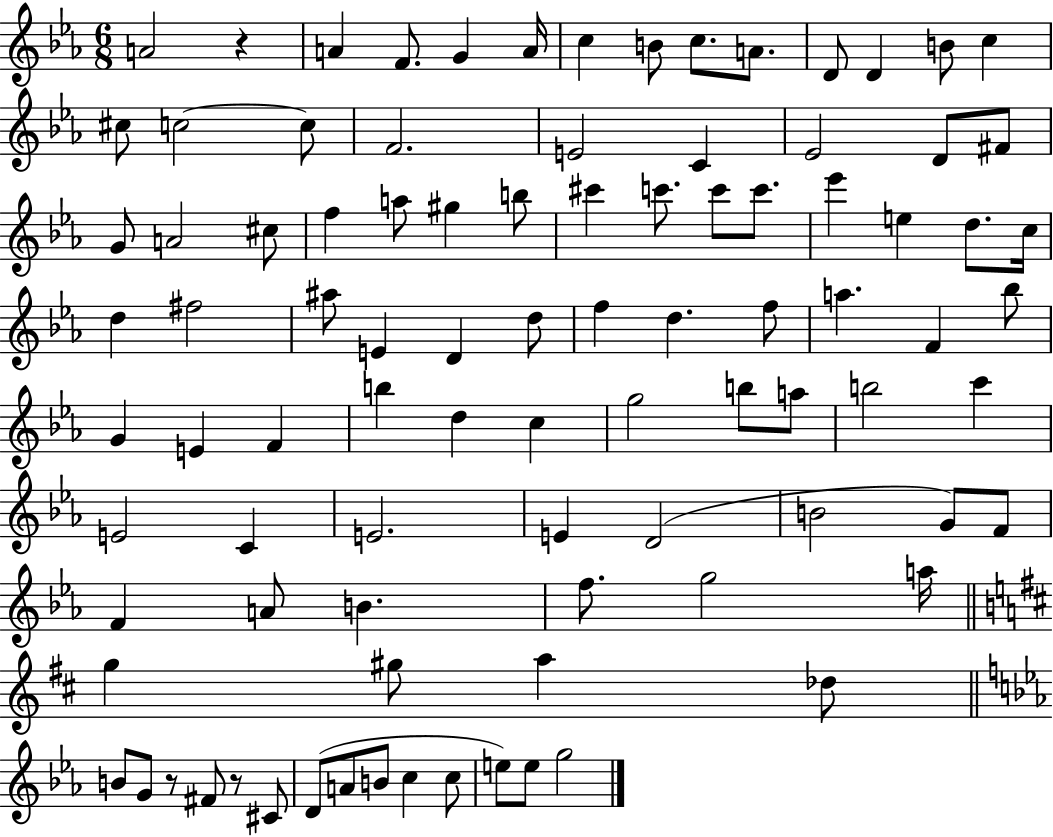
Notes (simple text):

A4/h R/q A4/q F4/e. G4/q A4/s C5/q B4/e C5/e. A4/e. D4/e D4/q B4/e C5/q C#5/e C5/h C5/e F4/h. E4/h C4/q Eb4/h D4/e F#4/e G4/e A4/h C#5/e F5/q A5/e G#5/q B5/e C#6/q C6/e. C6/e C6/e. Eb6/q E5/q D5/e. C5/s D5/q F#5/h A#5/e E4/q D4/q D5/e F5/q D5/q. F5/e A5/q. F4/q Bb5/e G4/q E4/q F4/q B5/q D5/q C5/q G5/h B5/e A5/e B5/h C6/q E4/h C4/q E4/h. E4/q D4/h B4/h G4/e F4/e F4/q A4/e B4/q. F5/e. G5/h A5/s G5/q G#5/e A5/q Db5/e B4/e G4/e R/e F#4/e R/e C#4/e D4/e A4/e B4/e C5/q C5/e E5/e E5/e G5/h